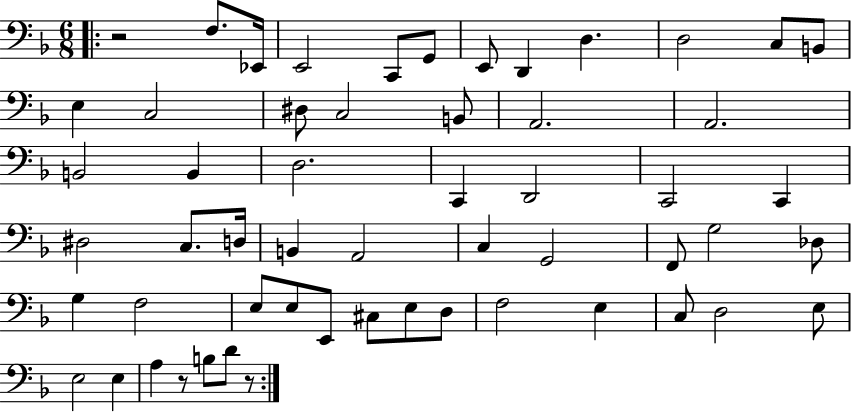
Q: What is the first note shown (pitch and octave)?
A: F3